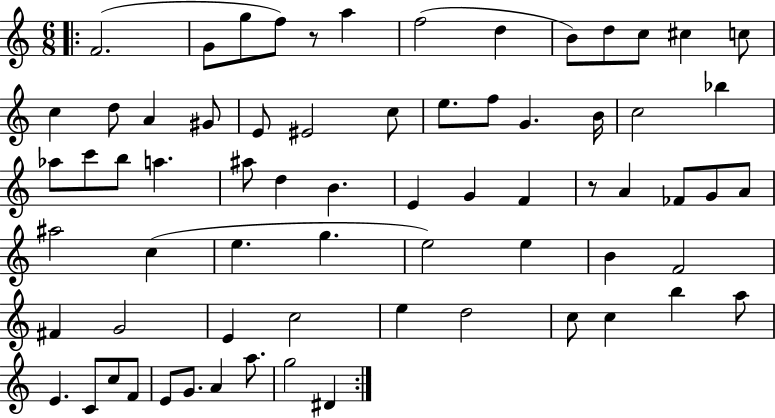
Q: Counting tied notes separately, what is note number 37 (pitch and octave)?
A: Fb4